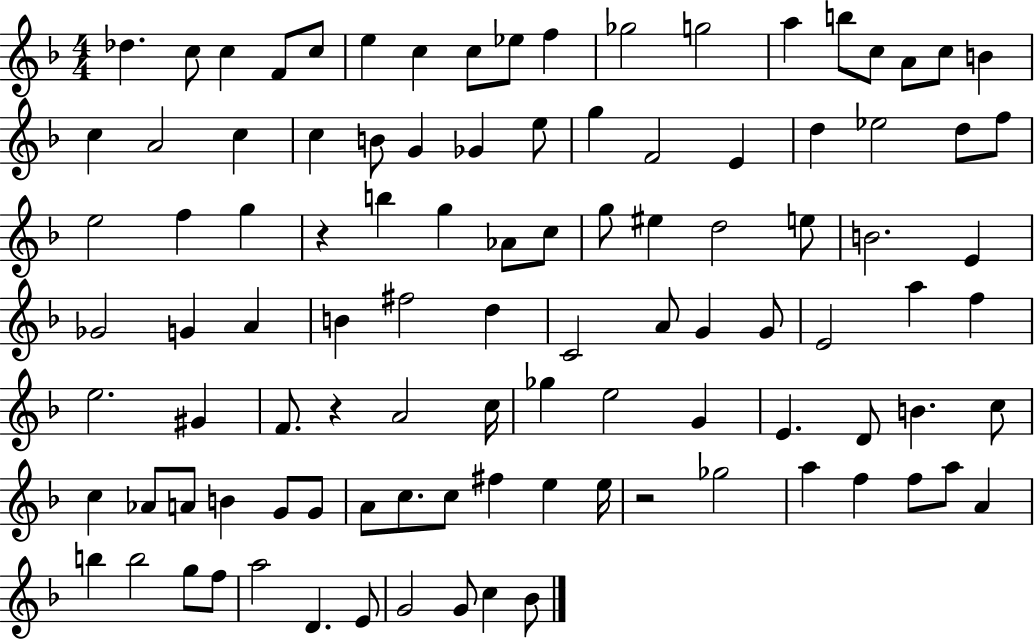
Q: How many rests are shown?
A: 3